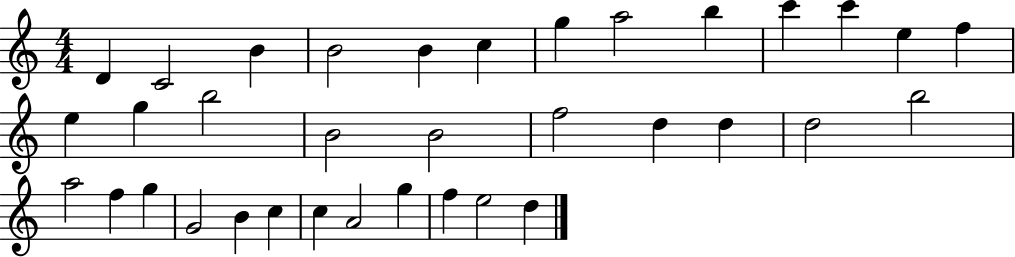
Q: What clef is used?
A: treble